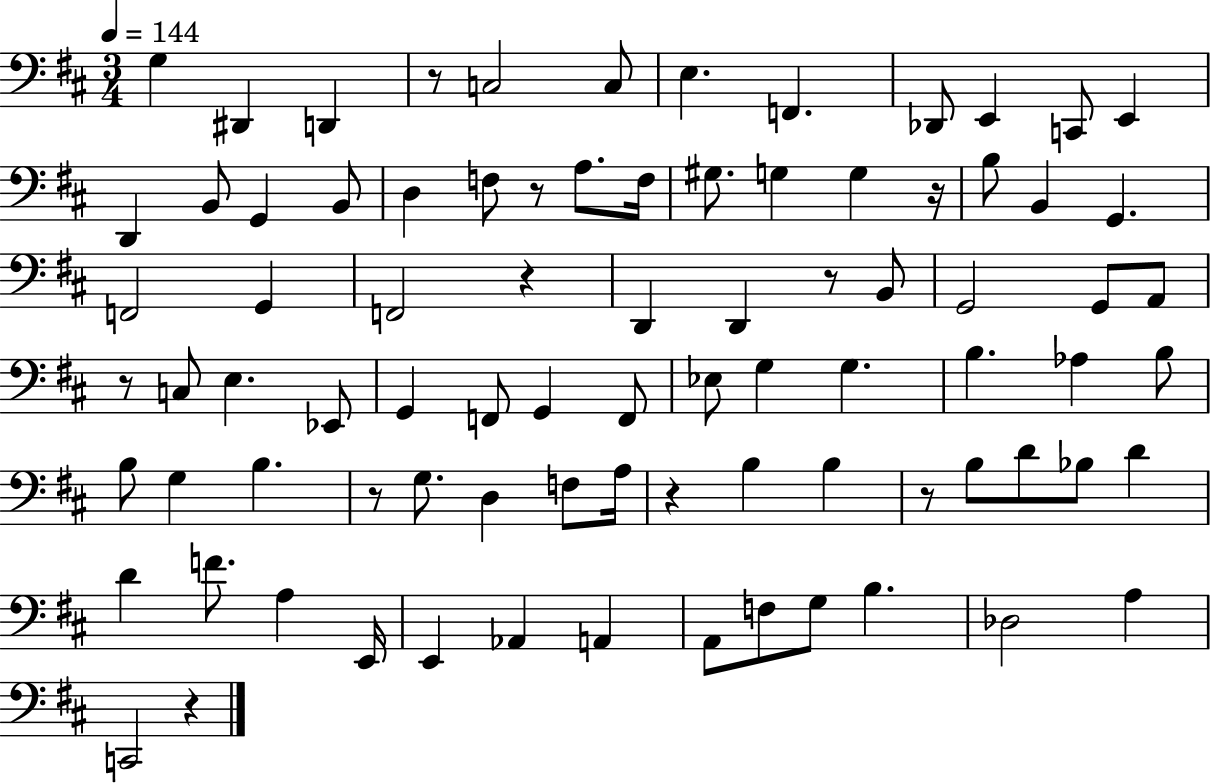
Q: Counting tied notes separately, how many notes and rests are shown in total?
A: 84